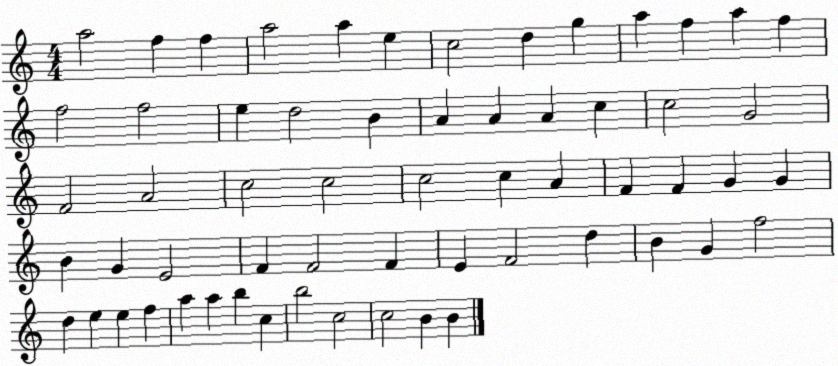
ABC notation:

X:1
T:
M:4/4
L:1/8
K:C
a4 f2 f2 | a4 a2 e2 | c4 d2 g2 | a2 f2 a2 f2 |
f4 f4 | e2 d4 B2 | A2 A2 A2 c2 | c4 G4 |
F4 A4 | c4 c4 | c4 c2 A2 | F2 F2 G2 G2 |
B2 G2 E4 | F2 F4 F2 | E2 F4 d2 | B2 G2 f4 |
d2 e2 e2 f2 | a2 a2 b2 c2 | b4 c4 | c4 B2 B2 |]